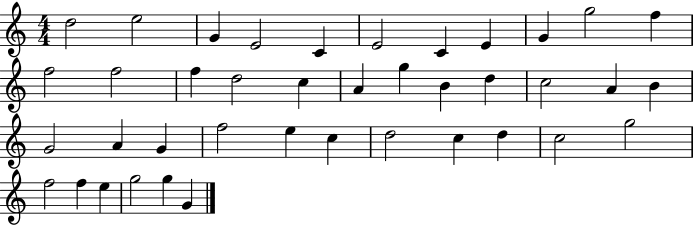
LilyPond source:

{
  \clef treble
  \numericTimeSignature
  \time 4/4
  \key c \major
  d''2 e''2 | g'4 e'2 c'4 | e'2 c'4 e'4 | g'4 g''2 f''4 | \break f''2 f''2 | f''4 d''2 c''4 | a'4 g''4 b'4 d''4 | c''2 a'4 b'4 | \break g'2 a'4 g'4 | f''2 e''4 c''4 | d''2 c''4 d''4 | c''2 g''2 | \break f''2 f''4 e''4 | g''2 g''4 g'4 | \bar "|."
}